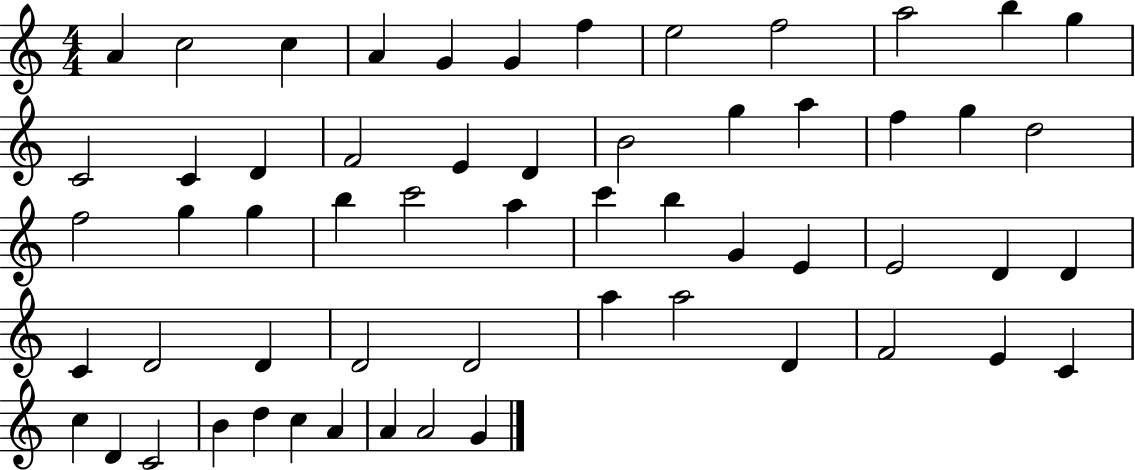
X:1
T:
M:4/4
L:1/8
K:C
A2 c4 c2 | A2 G2 G2 f2 | e4 f4 | a4 b2 g2 |
C4 C2 D2 | F4 E2 D2 | B4 g2 a2 | f2 g2 d4 |
f4 g2 g2 | b2 c'4 a2 | c'2 b2 G2 E2 | E4 D2 D2 |
C2 D4 D2 | D4 D4 | a2 a4 D2 | F4 E2 C2 |
c2 D2 C4 | B2 d2 c2 A2 | A2 A4 G2 |]